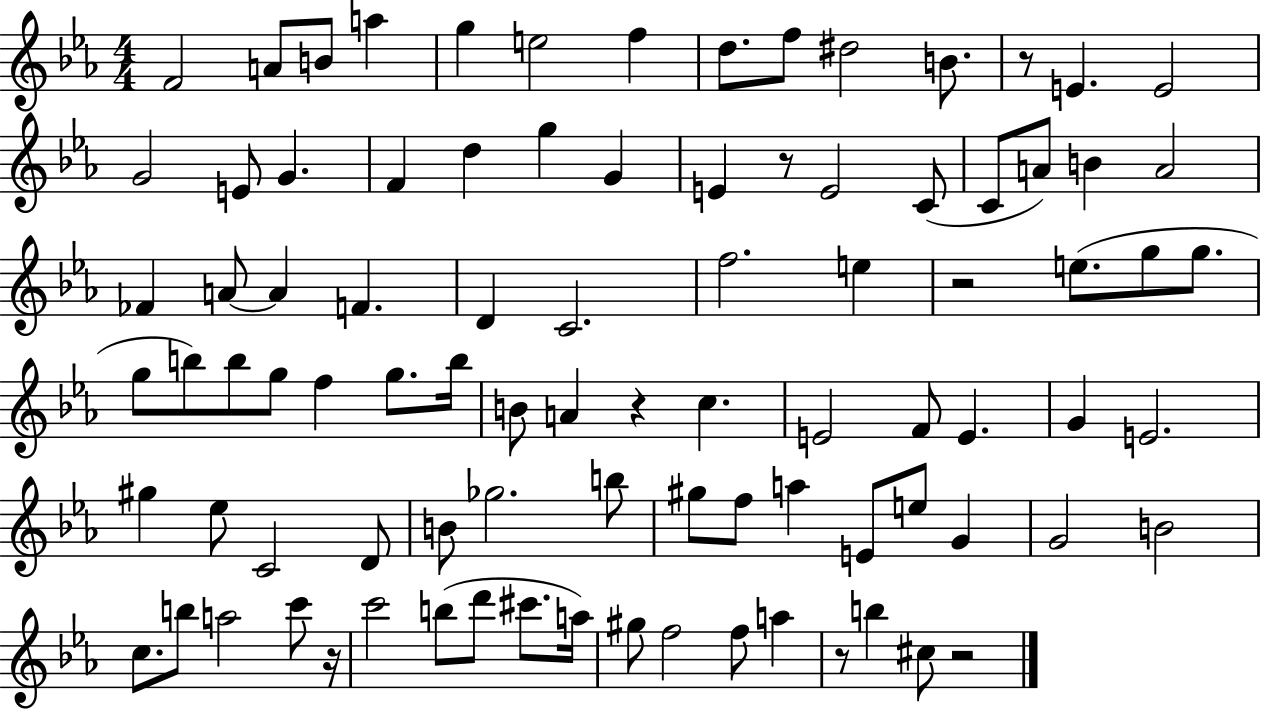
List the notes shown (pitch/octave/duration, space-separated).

F4/h A4/e B4/e A5/q G5/q E5/h F5/q D5/e. F5/e D#5/h B4/e. R/e E4/q. E4/h G4/h E4/e G4/q. F4/q D5/q G5/q G4/q E4/q R/e E4/h C4/e C4/e A4/e B4/q A4/h Fb4/q A4/e A4/q F4/q. D4/q C4/h. F5/h. E5/q R/h E5/e. G5/e G5/e. G5/e B5/e B5/e G5/e F5/q G5/e. B5/s B4/e A4/q R/q C5/q. E4/h F4/e E4/q. G4/q E4/h. G#5/q Eb5/e C4/h D4/e B4/e Gb5/h. B5/e G#5/e F5/e A5/q E4/e E5/e G4/q G4/h B4/h C5/e. B5/e A5/h C6/e R/s C6/h B5/e D6/e C#6/e. A5/s G#5/e F5/h F5/e A5/q R/e B5/q C#5/e R/h